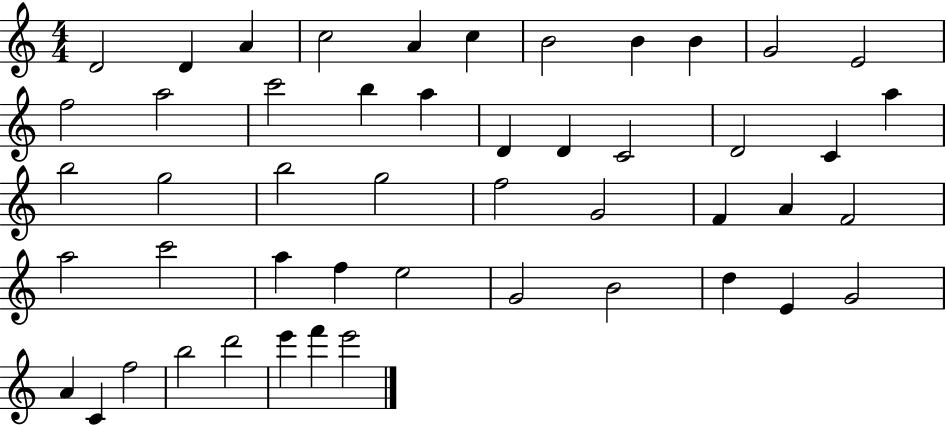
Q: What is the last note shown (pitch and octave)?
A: E6